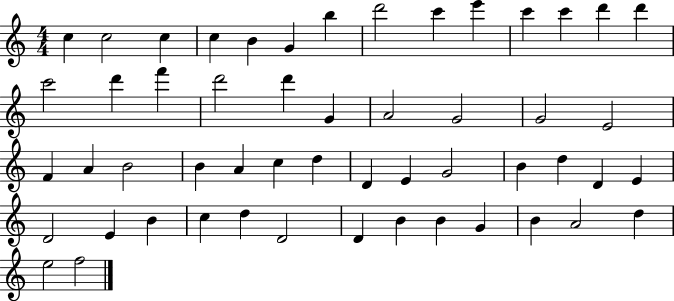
{
  \clef treble
  \numericTimeSignature
  \time 4/4
  \key c \major
  c''4 c''2 c''4 | c''4 b'4 g'4 b''4 | d'''2 c'''4 e'''4 | c'''4 c'''4 d'''4 d'''4 | \break c'''2 d'''4 f'''4 | d'''2 d'''4 g'4 | a'2 g'2 | g'2 e'2 | \break f'4 a'4 b'2 | b'4 a'4 c''4 d''4 | d'4 e'4 g'2 | b'4 d''4 d'4 e'4 | \break d'2 e'4 b'4 | c''4 d''4 d'2 | d'4 b'4 b'4 g'4 | b'4 a'2 d''4 | \break e''2 f''2 | \bar "|."
}